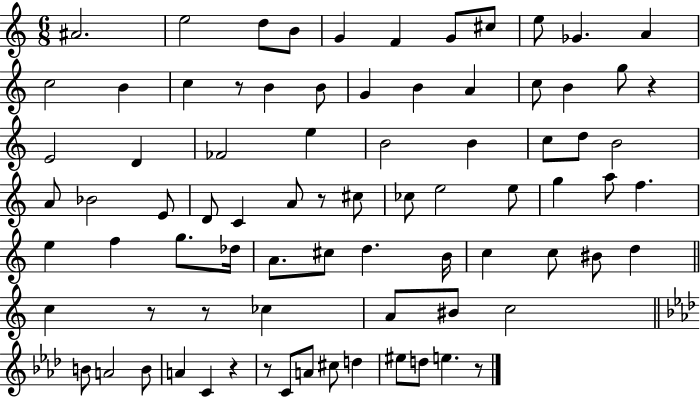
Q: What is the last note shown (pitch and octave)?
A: E5